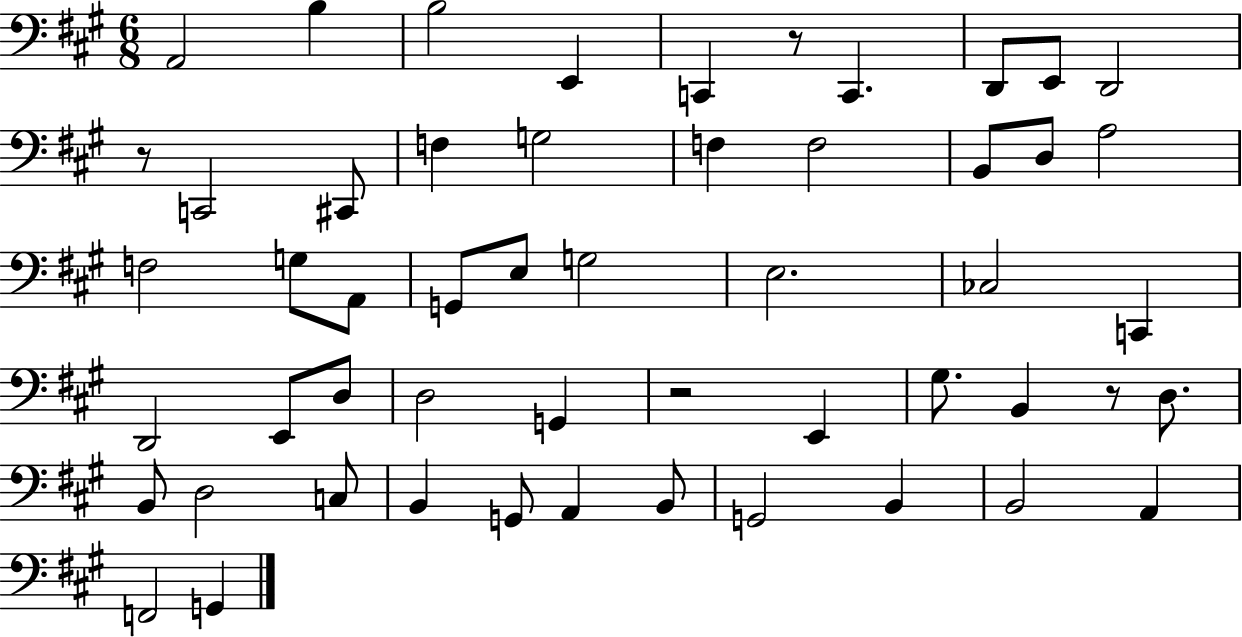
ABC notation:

X:1
T:
M:6/8
L:1/8
K:A clef=bass
A,,4 B,2 | B,4 E,,2 | =C,,2 z =C,,3 | D,, E,, D,,4 |
z =C,,4 ^C,, | =F,2 =G,4 | =F,2 =F,4 | B,, D, A,4 |
=F,4 =G, A,, | =G,, E, =G,4 | E,6 | _C,4 =C,,2 |
D,,4 E,, D, | D,4 =G,,2 | z4 E,,2 | G,3/2 B,,2 z D,3/2 |
B,, D,4 =C, | B,,2 =G,, A,,2 B,, | =G,,4 B,,2 | B,,4 A,,2 |
=F,,4 =G,,2 |]